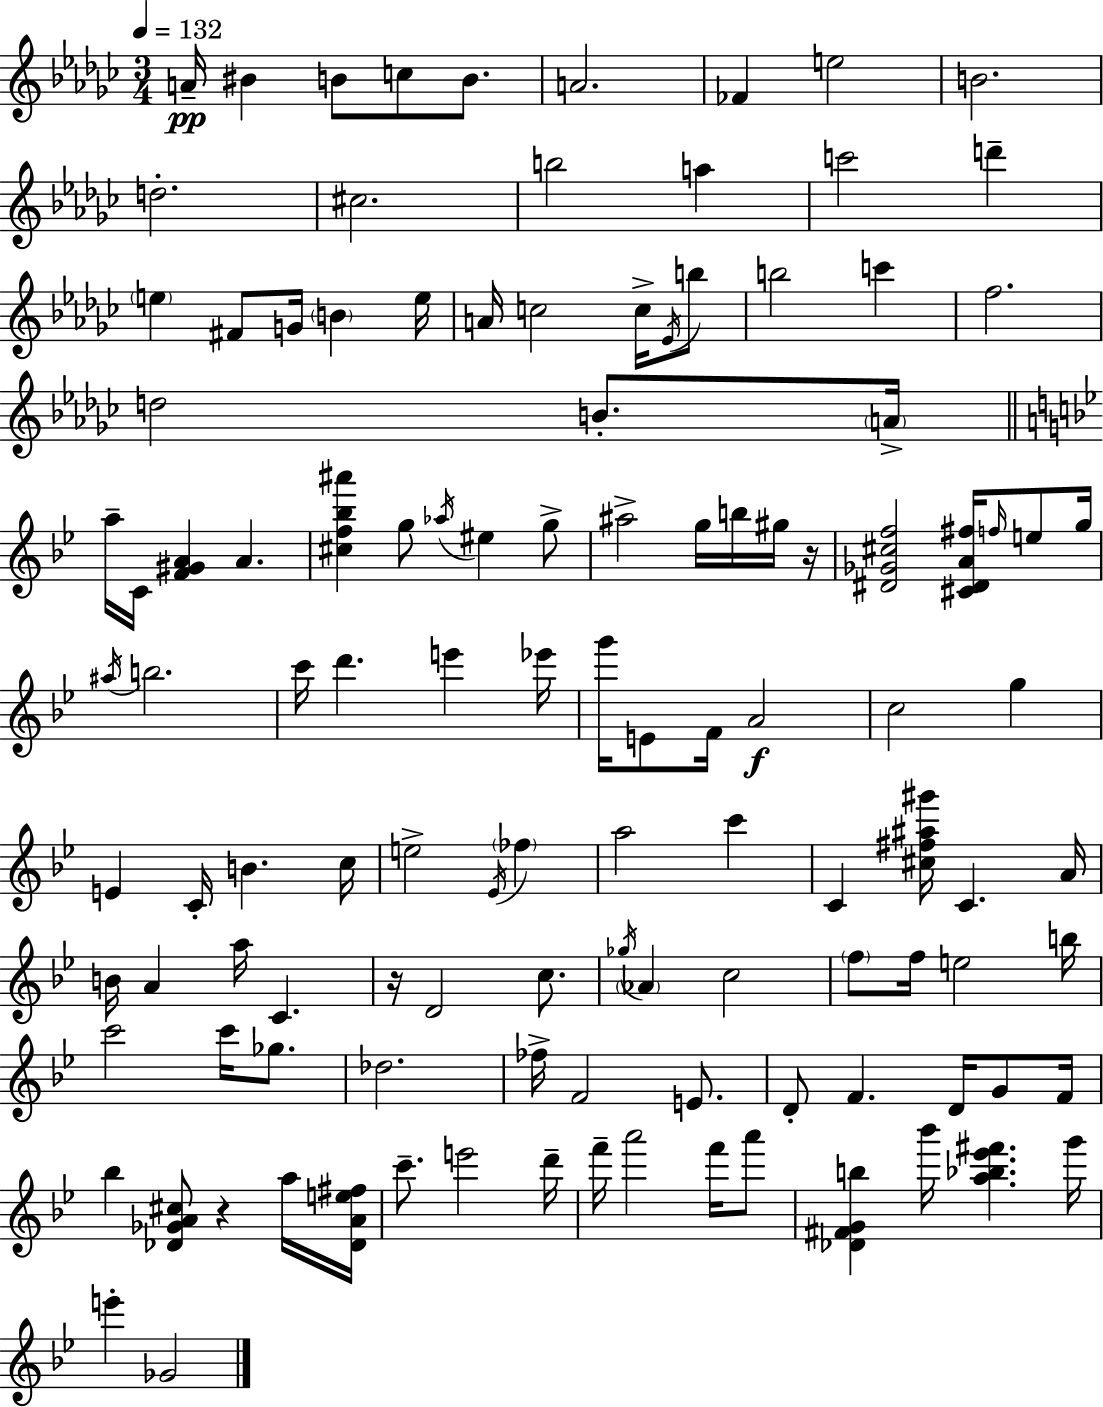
{
  \clef treble
  \numericTimeSignature
  \time 3/4
  \key ees \minor
  \tempo 4 = 132
  a'16--\pp bis'4 b'8 c''8 b'8. | a'2. | fes'4 e''2 | b'2. | \break d''2.-. | cis''2. | b''2 a''4 | c'''2 d'''4-- | \break \parenthesize e''4 fis'8 g'16 \parenthesize b'4 e''16 | a'16 c''2 c''16-> \acciaccatura { ees'16 } b''8 | b''2 c'''4 | f''2. | \break d''2 b'8.-. \parenthesize a'16-> | \bar "||" \break \key bes \major a''16-- c'16 <f' gis' a'>4 a'4. | <cis'' f'' bes'' ais'''>4 g''8 \acciaccatura { aes''16 } eis''4 g''8-> | ais''2-> g''16 b''16 gis''16 r16 | <dis' ges' cis'' f''>2 <cis' dis' a' fis''>16 \grace { f''16 } e''8 g''16 | \break \acciaccatura { ais''16 } b''2. | c'''16 d'''4. e'''4 ees'''16 | g'''16 e'8 f'16 a'2\f | c''2 g''4 | \break e'4 c'16-. b'4. c''16 | e''2-> \acciaccatura { ees'16 } \parenthesize fes''4 | a''2 c'''4 | c'4 <cis'' fis'' ais'' gis'''>16 c'4. a'16 | \break b'16 a'4 a''16 c'4. | r16 d'2 c''8. | \acciaccatura { ges''16 } \parenthesize aes'4 c''2 | \parenthesize f''8 f''16 e''2 b''16 | \break c'''2 c'''16 ges''8. | des''2. | fes''16-> f'2 e'8. | d'8-. f'4. d'16 g'8 f'16 | \break bes''4 <des' ges' a' cis''>8 r4 a''16 <des' a' e'' fis''>16 | c'''8.-- e'''2 d'''16-- | f'''16-- a'''2 f'''16 a'''8 | <des' fis' g' b''>4 bes'''16 <a'' bes'' ees''' fis'''>4. g'''16 | \break e'''4-. ges'2 | \bar "|."
}